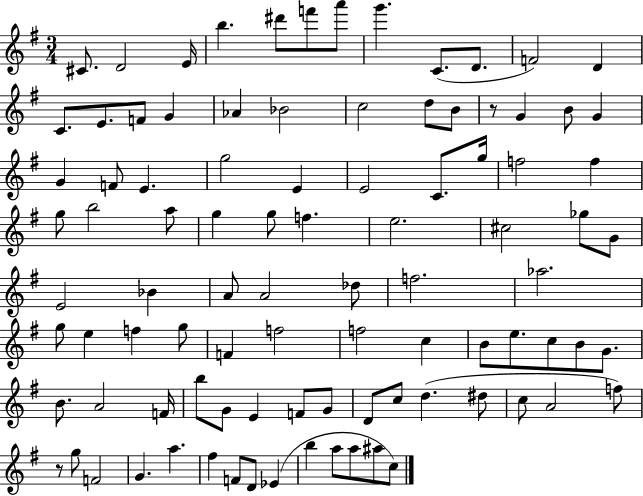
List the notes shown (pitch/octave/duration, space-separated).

C#4/e. D4/h E4/s B5/q. D#6/e F6/e A6/e G6/q. C4/e. D4/e. F4/h D4/q C4/e. E4/e. F4/e G4/q Ab4/q Bb4/h C5/h D5/e B4/e R/e G4/q B4/e G4/q G4/q F4/e E4/q. G5/h E4/q E4/h C4/e. G5/s F5/h F5/q G5/e B5/h A5/e G5/q G5/e F5/q. E5/h. C#5/h Gb5/e G4/e E4/h Bb4/q A4/e A4/h Db5/e F5/h. Ab5/h. G5/e E5/q F5/q G5/e F4/q F5/h F5/h C5/q B4/e E5/e. C5/e B4/e G4/e. B4/e. A4/h F4/s B5/e G4/e E4/q F4/e G4/e D4/e C5/e D5/q. D#5/e C5/e A4/h F5/e R/e G5/e F4/h G4/q. A5/q. F#5/q F4/e D4/e Eb4/q B5/q A5/e A5/e A#5/e C5/e